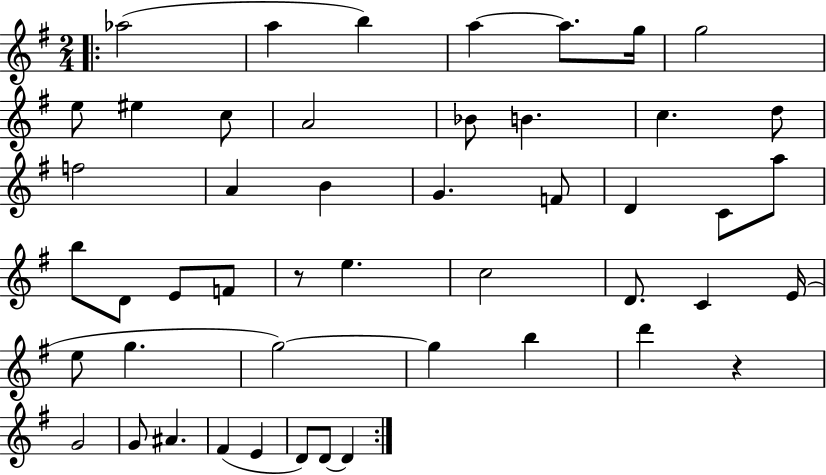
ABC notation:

X:1
T:
M:2/4
L:1/8
K:G
|: (_a4 | a2 b2) | a2- a3/2 g/2 | g4 |
e ^e2 c | A4 | _B =B3 | c3 d |
=f4 | A2 B2 | G3 =F | D2 C a |
b D E =F | z e3 | c4 | D3/2 C2 (E/2 |
e g3 | g4-) | g2 b2 | d'2 z2 |
G4 | G ^A3 | (F2 E2 | D) D- D2 :|